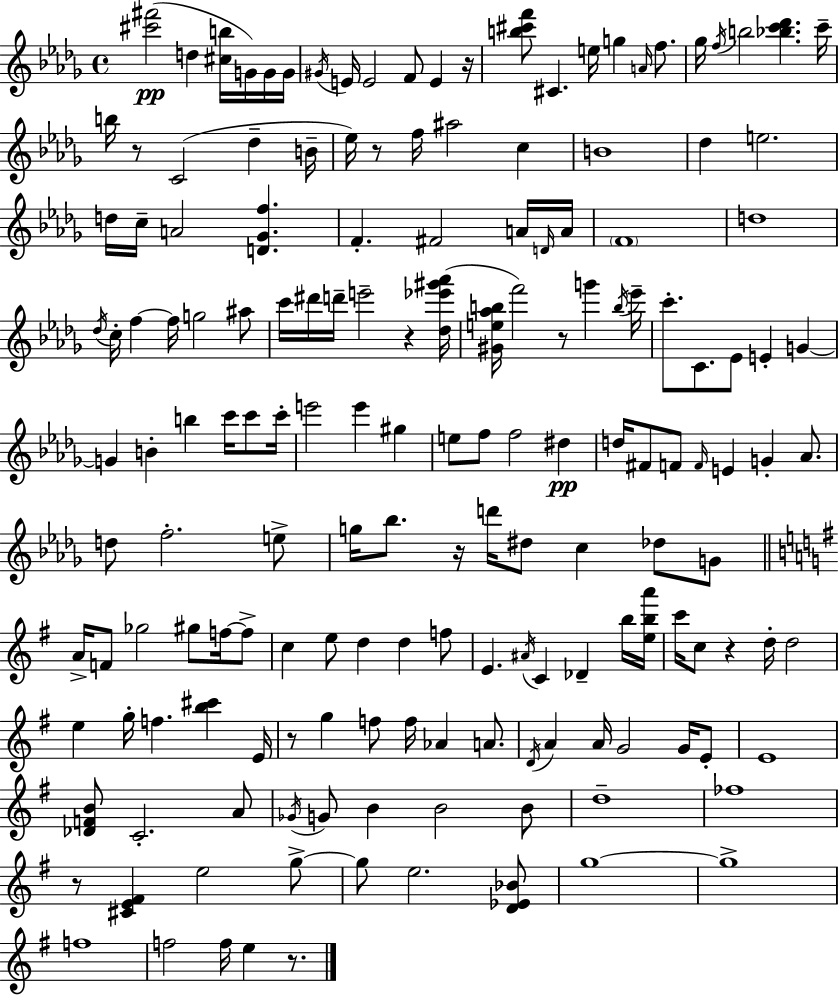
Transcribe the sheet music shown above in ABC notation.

X:1
T:
M:C
L:1/8
K:Bbm
(!pp![^c'^f']4 =d2 [^c=b]/2 =G/2) =G/2 =G/2 | {/^G/2} =E/2 =E4 F =E2 z/2 | [=b^c'f'] ^C3 =e/2 =g2 {=A/2} f3/2 | g/2 {/f/2} =b4 [_bc'd']3 !tenuto!c'/2 |
=b/2 z (C4 !tenuto!d2 !tenuto!=B/2 | e/2) z f/2 ^a4 c2 | =B8 | d2 =e6 |
=d/2 !tenuto!c/2 =A4 [=DGf]3 | .F3 ^F4 =A/2 {=D/2} =A/2 | F8 | =d8 |
{/d/2} .c/2 f2- f/2 =g4 ^a | c'/2 ^d'/2 !tenuto!=d'/2 !tenuto!=e'4 z2 ([_d_e'^g'a']/2 | [^G=ea=b]/2 f'4) z =g'2 {/=b/2} !tenuto!_e'/2 | .c'3/2 C3/2 E .=E2 =G2- |
=G2 .=B2 =b2 c'/2 c' .c'/2 | =e'4 =e'2 ^g2 | =e f f4 !pp!^d2 | =d/2 ^F =F {=F/2} =E2 .=G2 A3/2 |
=d .f6 !accent!=e | =g/2 b3/2 z/2 =d'/2 ^d c2 _d =G ||
K:Em
!accent!A/2 =F _g4 ^g =f/2- !accent!=f | c2 e d2 d2 =f | E3 {/^A/2} C2 !tenuto!_D2 b/2 [eb=a']/2 | c'/2 c z2 .d/2 d4 |
e2 .g/2 =f3 [b^c']2 E/2 | z g2 =f =f/2 _A2 =A3/2 | {/D/2} A2 A/2 G4 G/2 .E | E8 |
[_D=FB] .C6 A | {/_G/2} =G B2 B4 B | !tenuto!d8 | _f8 |
z [^CEF]2 e4 !accent!g- | g e6 [D_E_B] | g8- | !accent!g8 |
=f8 | =f4 =f/2 e2 z3/2 |]